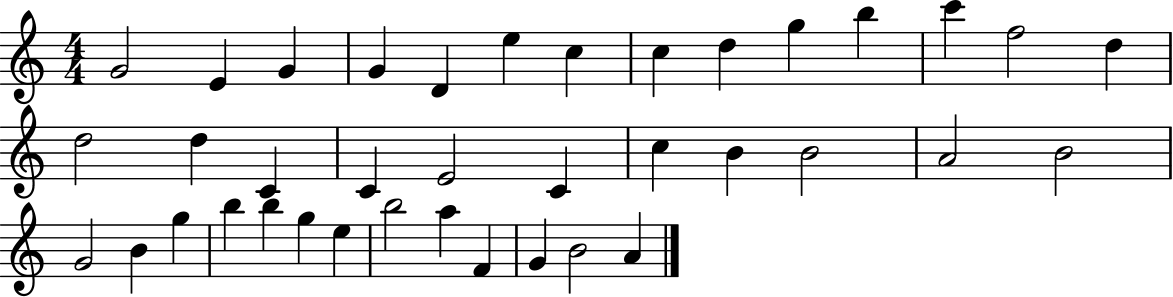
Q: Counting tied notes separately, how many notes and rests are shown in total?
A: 38